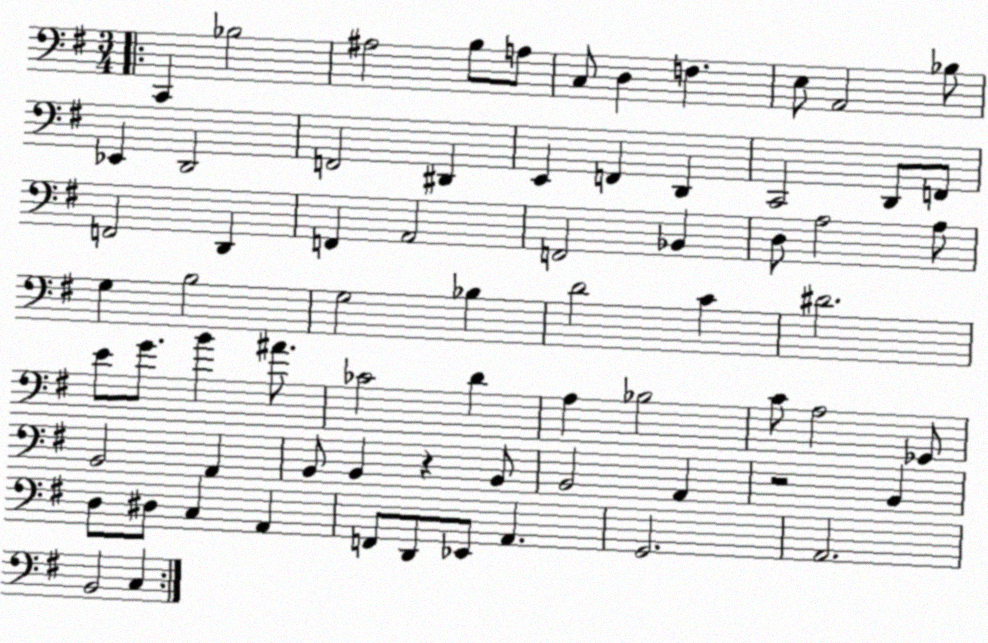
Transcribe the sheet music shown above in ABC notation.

X:1
T:
M:3/4
L:1/8
K:G clef=bass
|: C,,2 _B,4 | ^A,4 B, =A, | C, D,2 =F,3 | E, A,,4 _B, |
_E,,2 D,,4 | =F,,4 ^D,,2 | E,,2 =F,,2 D,,2 | C,,4 D,, =F,, |
=F,,4 D,,2 | =F,,2 A,,4 | =F,,4 _B,,2 | D, A,4 A, |
G,2 B,4 | G,4 _B,2 | D4 C2 | ^D6 |
E G3/2 B2 ^A3/2 | _C4 D2 | A,2 _B,4 | C A,4 _G,, |
B,,4 A,,2 | B,, B,,2 z2 B,, | B,,4 A,,2 | z4 B,,2 |
D, ^D, C,2 A,,2 | =F,, D,, _E,, A,,3 | G,,6 | A,,6 |
B,,4 C,2 :|